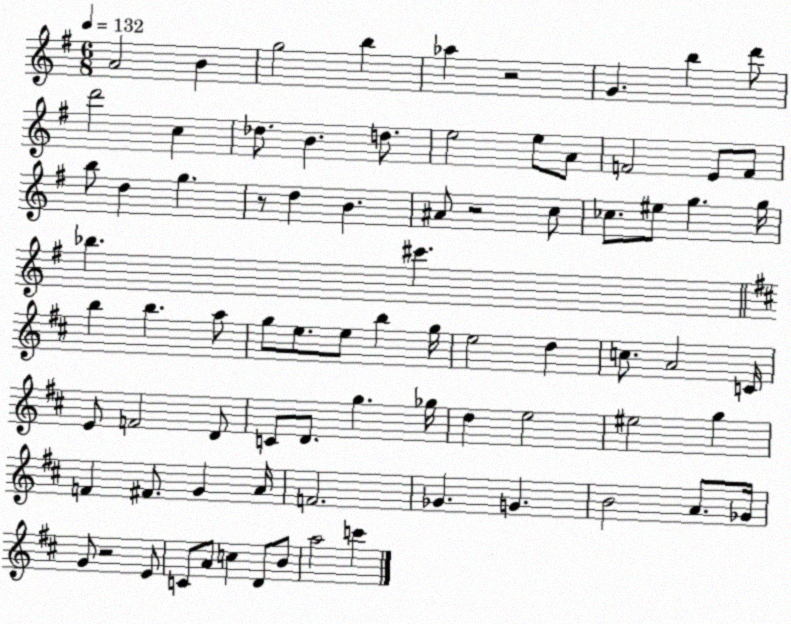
X:1
T:
M:6/8
L:1/8
Q:1/4=132
K:G
A4 B2 | g4 b2 | _a2 z4 | G3 b2 d' |
d'4 c2 | _d3/2 B3 =d3/2 | e4 e A | =F4 E =F |
b d2 g3 | z d2 B3 | ^A z4 c | _c3/2 ^e g3 g/2 |
_b3 ^c'3 ||
K:D
b2 b3 a | g e3/2 e b2 g/2 | e4 d2 | =c3/2 A4 =C/2 |
E =F4 D | =C D3/2 g3 _g/2 | d2 e4 | ^e4 g2 |
=F2 ^F3/2 G2 A/2 | =F6 | _G3 =G3 | B4 A3/2 _G/2 |
G z4 E | =C A =c2 D B | a4 =c'2 |]